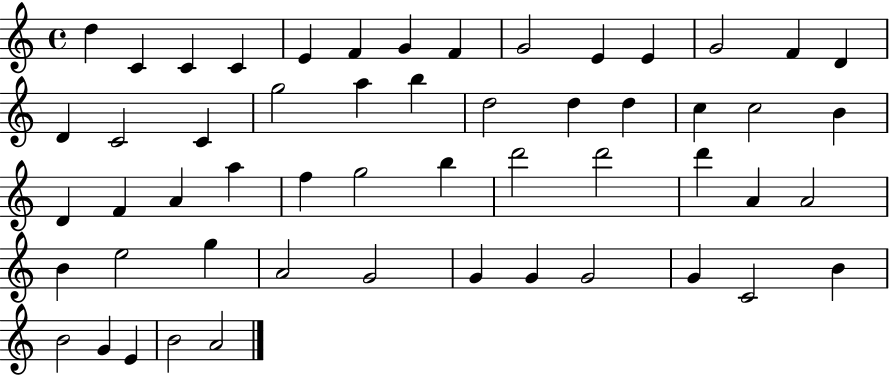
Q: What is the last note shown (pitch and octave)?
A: A4